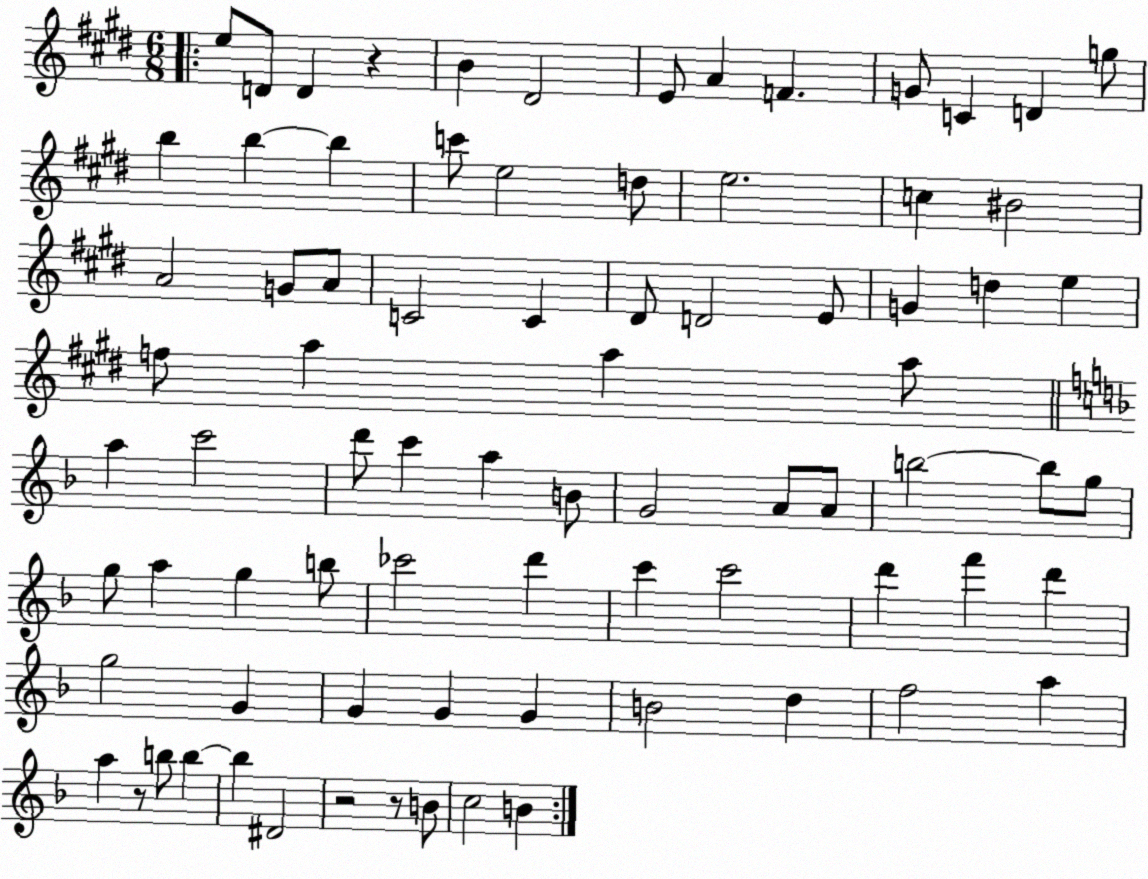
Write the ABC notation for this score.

X:1
T:
M:6/8
L:1/8
K:E
|: e =D =D2 z2 | B2 D4 | E A2 =F3 | =G =C2 =D2 =g |
b2 b2- b2 | =c' e4 =d | e6 | =c2 ^B4 |
A4 =G A | =C4 =C2 | D =D4 E | =G2 =d2 e2 |
=f a2 a2 a ||
K:F
a2 c'4 | d' c'2 a2 =B | G4 A A | =b4- =b g |
g a2 g2 =b | _c'4 d'2 | c'2 c'4 | d'2 f'2 d'2 |
g4 G2 | G2 G2 G2 | =B4 d2 | f4 a2 |
a2 z =b =b2- | =b2 ^D4 | z4 z =B | c4 =B2 :|